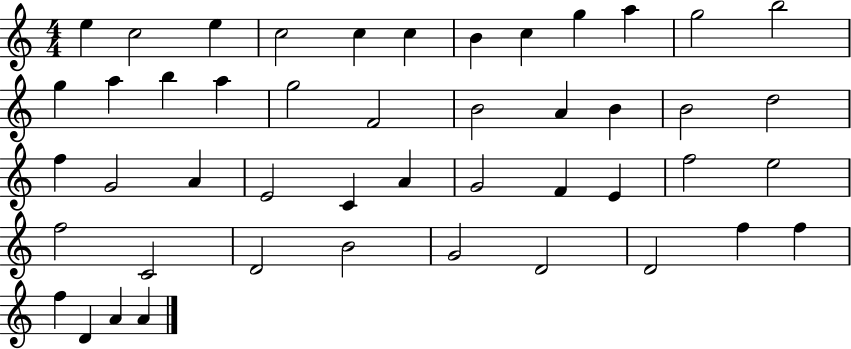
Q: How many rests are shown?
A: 0